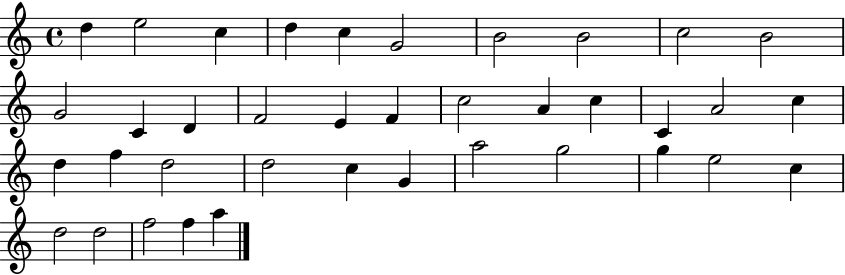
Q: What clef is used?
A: treble